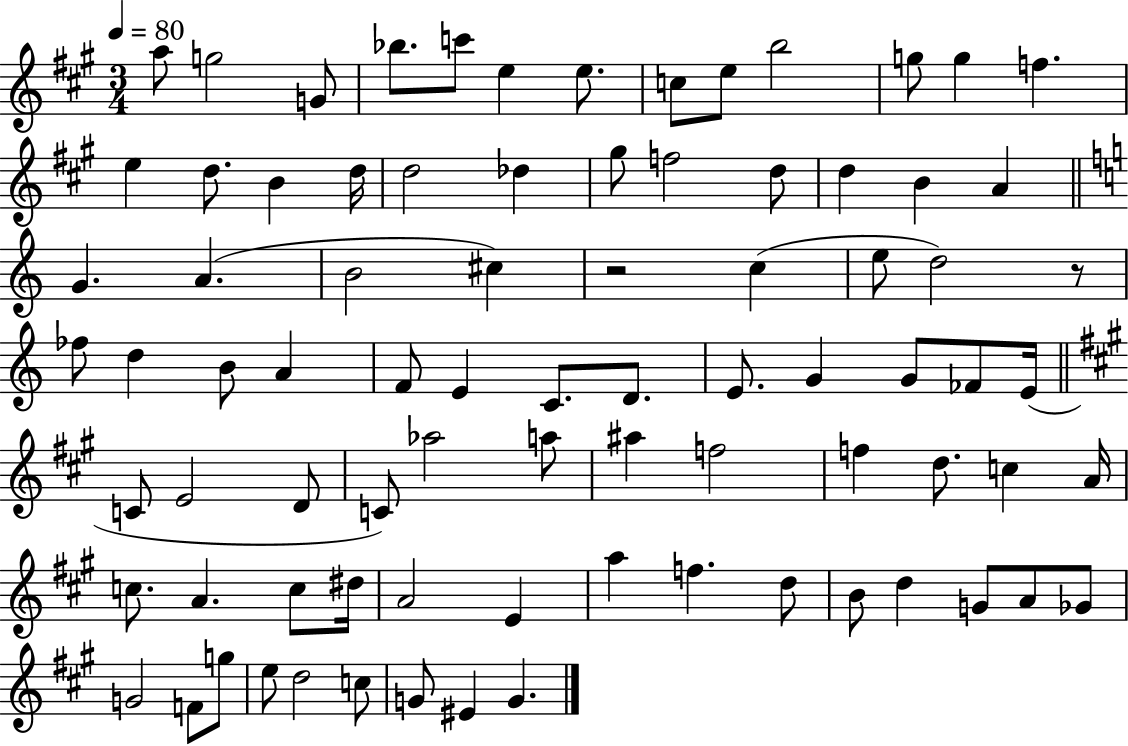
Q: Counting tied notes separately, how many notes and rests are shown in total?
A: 82